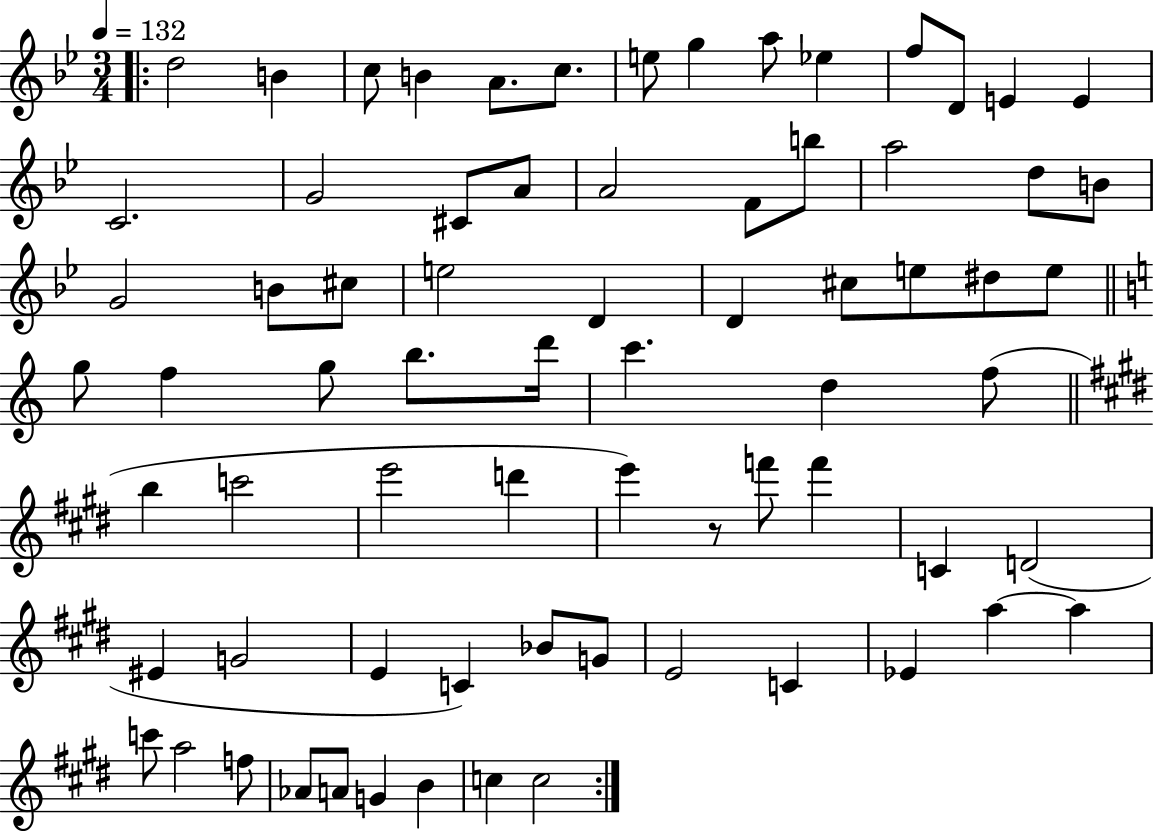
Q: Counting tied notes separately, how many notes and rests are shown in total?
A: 72